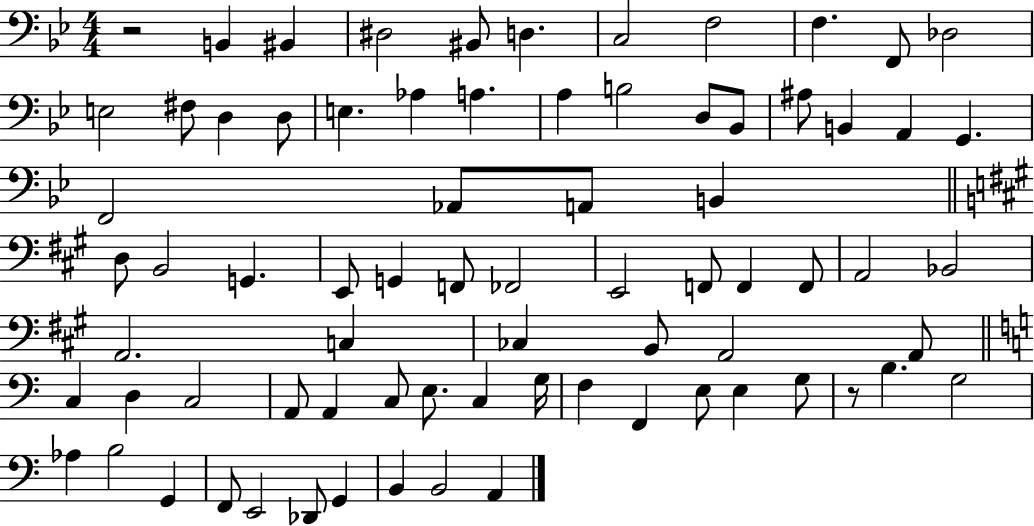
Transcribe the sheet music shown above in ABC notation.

X:1
T:
M:4/4
L:1/8
K:Bb clef=bass
z4 =B,,2 ^B,,2 | ^D,4 ^B,, =D,3 | C,4 F,4 | F,3 F,, _D,4 |
=E,4 ^F, D,2 D, | =E,3 _A,2 =A,3 | A,2 =B,4 D, _B,, | ^A, =B,,2 =A,,2 G,,3 |
F,,4 _A,, =A,, =B,,2 ||
K:A clef=bass
D, B,,4 =G,,3 | E,, =G,,2 =F,, _F,,4 | E,,4 =F,, =F,,2 =F,, | A,,4 _B,,4 |
A,,6 =C,2 | _C,2 B,, A,,4 A,, ||
K:Am clef=bass
C,2 D,2 C,4 | A,, A,,2 C, E,3/2 C,2 G,/2 | F,2 F,,2 E, E,2 G, | z B,3 G,4 |
_A,2 B,4 G,,2 | F,, E,,4 _D,, G,,2 | B,,2 B,,4 A,,2 |]